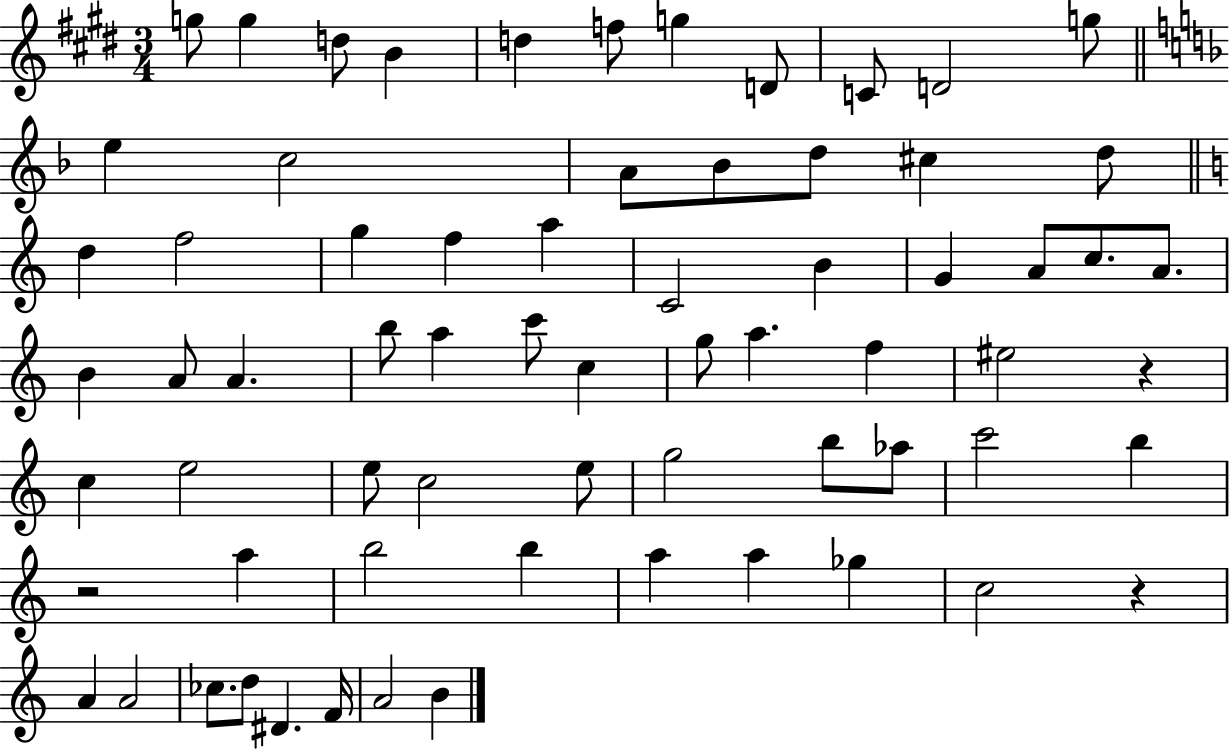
G5/e G5/q D5/e B4/q D5/q F5/e G5/q D4/e C4/e D4/h G5/e E5/q C5/h A4/e Bb4/e D5/e C#5/q D5/e D5/q F5/h G5/q F5/q A5/q C4/h B4/q G4/q A4/e C5/e. A4/e. B4/q A4/e A4/q. B5/e A5/q C6/e C5/q G5/e A5/q. F5/q E#5/h R/q C5/q E5/h E5/e C5/h E5/e G5/h B5/e Ab5/e C6/h B5/q R/h A5/q B5/h B5/q A5/q A5/q Gb5/q C5/h R/q A4/q A4/h Cb5/e. D5/e D#4/q. F4/s A4/h B4/q